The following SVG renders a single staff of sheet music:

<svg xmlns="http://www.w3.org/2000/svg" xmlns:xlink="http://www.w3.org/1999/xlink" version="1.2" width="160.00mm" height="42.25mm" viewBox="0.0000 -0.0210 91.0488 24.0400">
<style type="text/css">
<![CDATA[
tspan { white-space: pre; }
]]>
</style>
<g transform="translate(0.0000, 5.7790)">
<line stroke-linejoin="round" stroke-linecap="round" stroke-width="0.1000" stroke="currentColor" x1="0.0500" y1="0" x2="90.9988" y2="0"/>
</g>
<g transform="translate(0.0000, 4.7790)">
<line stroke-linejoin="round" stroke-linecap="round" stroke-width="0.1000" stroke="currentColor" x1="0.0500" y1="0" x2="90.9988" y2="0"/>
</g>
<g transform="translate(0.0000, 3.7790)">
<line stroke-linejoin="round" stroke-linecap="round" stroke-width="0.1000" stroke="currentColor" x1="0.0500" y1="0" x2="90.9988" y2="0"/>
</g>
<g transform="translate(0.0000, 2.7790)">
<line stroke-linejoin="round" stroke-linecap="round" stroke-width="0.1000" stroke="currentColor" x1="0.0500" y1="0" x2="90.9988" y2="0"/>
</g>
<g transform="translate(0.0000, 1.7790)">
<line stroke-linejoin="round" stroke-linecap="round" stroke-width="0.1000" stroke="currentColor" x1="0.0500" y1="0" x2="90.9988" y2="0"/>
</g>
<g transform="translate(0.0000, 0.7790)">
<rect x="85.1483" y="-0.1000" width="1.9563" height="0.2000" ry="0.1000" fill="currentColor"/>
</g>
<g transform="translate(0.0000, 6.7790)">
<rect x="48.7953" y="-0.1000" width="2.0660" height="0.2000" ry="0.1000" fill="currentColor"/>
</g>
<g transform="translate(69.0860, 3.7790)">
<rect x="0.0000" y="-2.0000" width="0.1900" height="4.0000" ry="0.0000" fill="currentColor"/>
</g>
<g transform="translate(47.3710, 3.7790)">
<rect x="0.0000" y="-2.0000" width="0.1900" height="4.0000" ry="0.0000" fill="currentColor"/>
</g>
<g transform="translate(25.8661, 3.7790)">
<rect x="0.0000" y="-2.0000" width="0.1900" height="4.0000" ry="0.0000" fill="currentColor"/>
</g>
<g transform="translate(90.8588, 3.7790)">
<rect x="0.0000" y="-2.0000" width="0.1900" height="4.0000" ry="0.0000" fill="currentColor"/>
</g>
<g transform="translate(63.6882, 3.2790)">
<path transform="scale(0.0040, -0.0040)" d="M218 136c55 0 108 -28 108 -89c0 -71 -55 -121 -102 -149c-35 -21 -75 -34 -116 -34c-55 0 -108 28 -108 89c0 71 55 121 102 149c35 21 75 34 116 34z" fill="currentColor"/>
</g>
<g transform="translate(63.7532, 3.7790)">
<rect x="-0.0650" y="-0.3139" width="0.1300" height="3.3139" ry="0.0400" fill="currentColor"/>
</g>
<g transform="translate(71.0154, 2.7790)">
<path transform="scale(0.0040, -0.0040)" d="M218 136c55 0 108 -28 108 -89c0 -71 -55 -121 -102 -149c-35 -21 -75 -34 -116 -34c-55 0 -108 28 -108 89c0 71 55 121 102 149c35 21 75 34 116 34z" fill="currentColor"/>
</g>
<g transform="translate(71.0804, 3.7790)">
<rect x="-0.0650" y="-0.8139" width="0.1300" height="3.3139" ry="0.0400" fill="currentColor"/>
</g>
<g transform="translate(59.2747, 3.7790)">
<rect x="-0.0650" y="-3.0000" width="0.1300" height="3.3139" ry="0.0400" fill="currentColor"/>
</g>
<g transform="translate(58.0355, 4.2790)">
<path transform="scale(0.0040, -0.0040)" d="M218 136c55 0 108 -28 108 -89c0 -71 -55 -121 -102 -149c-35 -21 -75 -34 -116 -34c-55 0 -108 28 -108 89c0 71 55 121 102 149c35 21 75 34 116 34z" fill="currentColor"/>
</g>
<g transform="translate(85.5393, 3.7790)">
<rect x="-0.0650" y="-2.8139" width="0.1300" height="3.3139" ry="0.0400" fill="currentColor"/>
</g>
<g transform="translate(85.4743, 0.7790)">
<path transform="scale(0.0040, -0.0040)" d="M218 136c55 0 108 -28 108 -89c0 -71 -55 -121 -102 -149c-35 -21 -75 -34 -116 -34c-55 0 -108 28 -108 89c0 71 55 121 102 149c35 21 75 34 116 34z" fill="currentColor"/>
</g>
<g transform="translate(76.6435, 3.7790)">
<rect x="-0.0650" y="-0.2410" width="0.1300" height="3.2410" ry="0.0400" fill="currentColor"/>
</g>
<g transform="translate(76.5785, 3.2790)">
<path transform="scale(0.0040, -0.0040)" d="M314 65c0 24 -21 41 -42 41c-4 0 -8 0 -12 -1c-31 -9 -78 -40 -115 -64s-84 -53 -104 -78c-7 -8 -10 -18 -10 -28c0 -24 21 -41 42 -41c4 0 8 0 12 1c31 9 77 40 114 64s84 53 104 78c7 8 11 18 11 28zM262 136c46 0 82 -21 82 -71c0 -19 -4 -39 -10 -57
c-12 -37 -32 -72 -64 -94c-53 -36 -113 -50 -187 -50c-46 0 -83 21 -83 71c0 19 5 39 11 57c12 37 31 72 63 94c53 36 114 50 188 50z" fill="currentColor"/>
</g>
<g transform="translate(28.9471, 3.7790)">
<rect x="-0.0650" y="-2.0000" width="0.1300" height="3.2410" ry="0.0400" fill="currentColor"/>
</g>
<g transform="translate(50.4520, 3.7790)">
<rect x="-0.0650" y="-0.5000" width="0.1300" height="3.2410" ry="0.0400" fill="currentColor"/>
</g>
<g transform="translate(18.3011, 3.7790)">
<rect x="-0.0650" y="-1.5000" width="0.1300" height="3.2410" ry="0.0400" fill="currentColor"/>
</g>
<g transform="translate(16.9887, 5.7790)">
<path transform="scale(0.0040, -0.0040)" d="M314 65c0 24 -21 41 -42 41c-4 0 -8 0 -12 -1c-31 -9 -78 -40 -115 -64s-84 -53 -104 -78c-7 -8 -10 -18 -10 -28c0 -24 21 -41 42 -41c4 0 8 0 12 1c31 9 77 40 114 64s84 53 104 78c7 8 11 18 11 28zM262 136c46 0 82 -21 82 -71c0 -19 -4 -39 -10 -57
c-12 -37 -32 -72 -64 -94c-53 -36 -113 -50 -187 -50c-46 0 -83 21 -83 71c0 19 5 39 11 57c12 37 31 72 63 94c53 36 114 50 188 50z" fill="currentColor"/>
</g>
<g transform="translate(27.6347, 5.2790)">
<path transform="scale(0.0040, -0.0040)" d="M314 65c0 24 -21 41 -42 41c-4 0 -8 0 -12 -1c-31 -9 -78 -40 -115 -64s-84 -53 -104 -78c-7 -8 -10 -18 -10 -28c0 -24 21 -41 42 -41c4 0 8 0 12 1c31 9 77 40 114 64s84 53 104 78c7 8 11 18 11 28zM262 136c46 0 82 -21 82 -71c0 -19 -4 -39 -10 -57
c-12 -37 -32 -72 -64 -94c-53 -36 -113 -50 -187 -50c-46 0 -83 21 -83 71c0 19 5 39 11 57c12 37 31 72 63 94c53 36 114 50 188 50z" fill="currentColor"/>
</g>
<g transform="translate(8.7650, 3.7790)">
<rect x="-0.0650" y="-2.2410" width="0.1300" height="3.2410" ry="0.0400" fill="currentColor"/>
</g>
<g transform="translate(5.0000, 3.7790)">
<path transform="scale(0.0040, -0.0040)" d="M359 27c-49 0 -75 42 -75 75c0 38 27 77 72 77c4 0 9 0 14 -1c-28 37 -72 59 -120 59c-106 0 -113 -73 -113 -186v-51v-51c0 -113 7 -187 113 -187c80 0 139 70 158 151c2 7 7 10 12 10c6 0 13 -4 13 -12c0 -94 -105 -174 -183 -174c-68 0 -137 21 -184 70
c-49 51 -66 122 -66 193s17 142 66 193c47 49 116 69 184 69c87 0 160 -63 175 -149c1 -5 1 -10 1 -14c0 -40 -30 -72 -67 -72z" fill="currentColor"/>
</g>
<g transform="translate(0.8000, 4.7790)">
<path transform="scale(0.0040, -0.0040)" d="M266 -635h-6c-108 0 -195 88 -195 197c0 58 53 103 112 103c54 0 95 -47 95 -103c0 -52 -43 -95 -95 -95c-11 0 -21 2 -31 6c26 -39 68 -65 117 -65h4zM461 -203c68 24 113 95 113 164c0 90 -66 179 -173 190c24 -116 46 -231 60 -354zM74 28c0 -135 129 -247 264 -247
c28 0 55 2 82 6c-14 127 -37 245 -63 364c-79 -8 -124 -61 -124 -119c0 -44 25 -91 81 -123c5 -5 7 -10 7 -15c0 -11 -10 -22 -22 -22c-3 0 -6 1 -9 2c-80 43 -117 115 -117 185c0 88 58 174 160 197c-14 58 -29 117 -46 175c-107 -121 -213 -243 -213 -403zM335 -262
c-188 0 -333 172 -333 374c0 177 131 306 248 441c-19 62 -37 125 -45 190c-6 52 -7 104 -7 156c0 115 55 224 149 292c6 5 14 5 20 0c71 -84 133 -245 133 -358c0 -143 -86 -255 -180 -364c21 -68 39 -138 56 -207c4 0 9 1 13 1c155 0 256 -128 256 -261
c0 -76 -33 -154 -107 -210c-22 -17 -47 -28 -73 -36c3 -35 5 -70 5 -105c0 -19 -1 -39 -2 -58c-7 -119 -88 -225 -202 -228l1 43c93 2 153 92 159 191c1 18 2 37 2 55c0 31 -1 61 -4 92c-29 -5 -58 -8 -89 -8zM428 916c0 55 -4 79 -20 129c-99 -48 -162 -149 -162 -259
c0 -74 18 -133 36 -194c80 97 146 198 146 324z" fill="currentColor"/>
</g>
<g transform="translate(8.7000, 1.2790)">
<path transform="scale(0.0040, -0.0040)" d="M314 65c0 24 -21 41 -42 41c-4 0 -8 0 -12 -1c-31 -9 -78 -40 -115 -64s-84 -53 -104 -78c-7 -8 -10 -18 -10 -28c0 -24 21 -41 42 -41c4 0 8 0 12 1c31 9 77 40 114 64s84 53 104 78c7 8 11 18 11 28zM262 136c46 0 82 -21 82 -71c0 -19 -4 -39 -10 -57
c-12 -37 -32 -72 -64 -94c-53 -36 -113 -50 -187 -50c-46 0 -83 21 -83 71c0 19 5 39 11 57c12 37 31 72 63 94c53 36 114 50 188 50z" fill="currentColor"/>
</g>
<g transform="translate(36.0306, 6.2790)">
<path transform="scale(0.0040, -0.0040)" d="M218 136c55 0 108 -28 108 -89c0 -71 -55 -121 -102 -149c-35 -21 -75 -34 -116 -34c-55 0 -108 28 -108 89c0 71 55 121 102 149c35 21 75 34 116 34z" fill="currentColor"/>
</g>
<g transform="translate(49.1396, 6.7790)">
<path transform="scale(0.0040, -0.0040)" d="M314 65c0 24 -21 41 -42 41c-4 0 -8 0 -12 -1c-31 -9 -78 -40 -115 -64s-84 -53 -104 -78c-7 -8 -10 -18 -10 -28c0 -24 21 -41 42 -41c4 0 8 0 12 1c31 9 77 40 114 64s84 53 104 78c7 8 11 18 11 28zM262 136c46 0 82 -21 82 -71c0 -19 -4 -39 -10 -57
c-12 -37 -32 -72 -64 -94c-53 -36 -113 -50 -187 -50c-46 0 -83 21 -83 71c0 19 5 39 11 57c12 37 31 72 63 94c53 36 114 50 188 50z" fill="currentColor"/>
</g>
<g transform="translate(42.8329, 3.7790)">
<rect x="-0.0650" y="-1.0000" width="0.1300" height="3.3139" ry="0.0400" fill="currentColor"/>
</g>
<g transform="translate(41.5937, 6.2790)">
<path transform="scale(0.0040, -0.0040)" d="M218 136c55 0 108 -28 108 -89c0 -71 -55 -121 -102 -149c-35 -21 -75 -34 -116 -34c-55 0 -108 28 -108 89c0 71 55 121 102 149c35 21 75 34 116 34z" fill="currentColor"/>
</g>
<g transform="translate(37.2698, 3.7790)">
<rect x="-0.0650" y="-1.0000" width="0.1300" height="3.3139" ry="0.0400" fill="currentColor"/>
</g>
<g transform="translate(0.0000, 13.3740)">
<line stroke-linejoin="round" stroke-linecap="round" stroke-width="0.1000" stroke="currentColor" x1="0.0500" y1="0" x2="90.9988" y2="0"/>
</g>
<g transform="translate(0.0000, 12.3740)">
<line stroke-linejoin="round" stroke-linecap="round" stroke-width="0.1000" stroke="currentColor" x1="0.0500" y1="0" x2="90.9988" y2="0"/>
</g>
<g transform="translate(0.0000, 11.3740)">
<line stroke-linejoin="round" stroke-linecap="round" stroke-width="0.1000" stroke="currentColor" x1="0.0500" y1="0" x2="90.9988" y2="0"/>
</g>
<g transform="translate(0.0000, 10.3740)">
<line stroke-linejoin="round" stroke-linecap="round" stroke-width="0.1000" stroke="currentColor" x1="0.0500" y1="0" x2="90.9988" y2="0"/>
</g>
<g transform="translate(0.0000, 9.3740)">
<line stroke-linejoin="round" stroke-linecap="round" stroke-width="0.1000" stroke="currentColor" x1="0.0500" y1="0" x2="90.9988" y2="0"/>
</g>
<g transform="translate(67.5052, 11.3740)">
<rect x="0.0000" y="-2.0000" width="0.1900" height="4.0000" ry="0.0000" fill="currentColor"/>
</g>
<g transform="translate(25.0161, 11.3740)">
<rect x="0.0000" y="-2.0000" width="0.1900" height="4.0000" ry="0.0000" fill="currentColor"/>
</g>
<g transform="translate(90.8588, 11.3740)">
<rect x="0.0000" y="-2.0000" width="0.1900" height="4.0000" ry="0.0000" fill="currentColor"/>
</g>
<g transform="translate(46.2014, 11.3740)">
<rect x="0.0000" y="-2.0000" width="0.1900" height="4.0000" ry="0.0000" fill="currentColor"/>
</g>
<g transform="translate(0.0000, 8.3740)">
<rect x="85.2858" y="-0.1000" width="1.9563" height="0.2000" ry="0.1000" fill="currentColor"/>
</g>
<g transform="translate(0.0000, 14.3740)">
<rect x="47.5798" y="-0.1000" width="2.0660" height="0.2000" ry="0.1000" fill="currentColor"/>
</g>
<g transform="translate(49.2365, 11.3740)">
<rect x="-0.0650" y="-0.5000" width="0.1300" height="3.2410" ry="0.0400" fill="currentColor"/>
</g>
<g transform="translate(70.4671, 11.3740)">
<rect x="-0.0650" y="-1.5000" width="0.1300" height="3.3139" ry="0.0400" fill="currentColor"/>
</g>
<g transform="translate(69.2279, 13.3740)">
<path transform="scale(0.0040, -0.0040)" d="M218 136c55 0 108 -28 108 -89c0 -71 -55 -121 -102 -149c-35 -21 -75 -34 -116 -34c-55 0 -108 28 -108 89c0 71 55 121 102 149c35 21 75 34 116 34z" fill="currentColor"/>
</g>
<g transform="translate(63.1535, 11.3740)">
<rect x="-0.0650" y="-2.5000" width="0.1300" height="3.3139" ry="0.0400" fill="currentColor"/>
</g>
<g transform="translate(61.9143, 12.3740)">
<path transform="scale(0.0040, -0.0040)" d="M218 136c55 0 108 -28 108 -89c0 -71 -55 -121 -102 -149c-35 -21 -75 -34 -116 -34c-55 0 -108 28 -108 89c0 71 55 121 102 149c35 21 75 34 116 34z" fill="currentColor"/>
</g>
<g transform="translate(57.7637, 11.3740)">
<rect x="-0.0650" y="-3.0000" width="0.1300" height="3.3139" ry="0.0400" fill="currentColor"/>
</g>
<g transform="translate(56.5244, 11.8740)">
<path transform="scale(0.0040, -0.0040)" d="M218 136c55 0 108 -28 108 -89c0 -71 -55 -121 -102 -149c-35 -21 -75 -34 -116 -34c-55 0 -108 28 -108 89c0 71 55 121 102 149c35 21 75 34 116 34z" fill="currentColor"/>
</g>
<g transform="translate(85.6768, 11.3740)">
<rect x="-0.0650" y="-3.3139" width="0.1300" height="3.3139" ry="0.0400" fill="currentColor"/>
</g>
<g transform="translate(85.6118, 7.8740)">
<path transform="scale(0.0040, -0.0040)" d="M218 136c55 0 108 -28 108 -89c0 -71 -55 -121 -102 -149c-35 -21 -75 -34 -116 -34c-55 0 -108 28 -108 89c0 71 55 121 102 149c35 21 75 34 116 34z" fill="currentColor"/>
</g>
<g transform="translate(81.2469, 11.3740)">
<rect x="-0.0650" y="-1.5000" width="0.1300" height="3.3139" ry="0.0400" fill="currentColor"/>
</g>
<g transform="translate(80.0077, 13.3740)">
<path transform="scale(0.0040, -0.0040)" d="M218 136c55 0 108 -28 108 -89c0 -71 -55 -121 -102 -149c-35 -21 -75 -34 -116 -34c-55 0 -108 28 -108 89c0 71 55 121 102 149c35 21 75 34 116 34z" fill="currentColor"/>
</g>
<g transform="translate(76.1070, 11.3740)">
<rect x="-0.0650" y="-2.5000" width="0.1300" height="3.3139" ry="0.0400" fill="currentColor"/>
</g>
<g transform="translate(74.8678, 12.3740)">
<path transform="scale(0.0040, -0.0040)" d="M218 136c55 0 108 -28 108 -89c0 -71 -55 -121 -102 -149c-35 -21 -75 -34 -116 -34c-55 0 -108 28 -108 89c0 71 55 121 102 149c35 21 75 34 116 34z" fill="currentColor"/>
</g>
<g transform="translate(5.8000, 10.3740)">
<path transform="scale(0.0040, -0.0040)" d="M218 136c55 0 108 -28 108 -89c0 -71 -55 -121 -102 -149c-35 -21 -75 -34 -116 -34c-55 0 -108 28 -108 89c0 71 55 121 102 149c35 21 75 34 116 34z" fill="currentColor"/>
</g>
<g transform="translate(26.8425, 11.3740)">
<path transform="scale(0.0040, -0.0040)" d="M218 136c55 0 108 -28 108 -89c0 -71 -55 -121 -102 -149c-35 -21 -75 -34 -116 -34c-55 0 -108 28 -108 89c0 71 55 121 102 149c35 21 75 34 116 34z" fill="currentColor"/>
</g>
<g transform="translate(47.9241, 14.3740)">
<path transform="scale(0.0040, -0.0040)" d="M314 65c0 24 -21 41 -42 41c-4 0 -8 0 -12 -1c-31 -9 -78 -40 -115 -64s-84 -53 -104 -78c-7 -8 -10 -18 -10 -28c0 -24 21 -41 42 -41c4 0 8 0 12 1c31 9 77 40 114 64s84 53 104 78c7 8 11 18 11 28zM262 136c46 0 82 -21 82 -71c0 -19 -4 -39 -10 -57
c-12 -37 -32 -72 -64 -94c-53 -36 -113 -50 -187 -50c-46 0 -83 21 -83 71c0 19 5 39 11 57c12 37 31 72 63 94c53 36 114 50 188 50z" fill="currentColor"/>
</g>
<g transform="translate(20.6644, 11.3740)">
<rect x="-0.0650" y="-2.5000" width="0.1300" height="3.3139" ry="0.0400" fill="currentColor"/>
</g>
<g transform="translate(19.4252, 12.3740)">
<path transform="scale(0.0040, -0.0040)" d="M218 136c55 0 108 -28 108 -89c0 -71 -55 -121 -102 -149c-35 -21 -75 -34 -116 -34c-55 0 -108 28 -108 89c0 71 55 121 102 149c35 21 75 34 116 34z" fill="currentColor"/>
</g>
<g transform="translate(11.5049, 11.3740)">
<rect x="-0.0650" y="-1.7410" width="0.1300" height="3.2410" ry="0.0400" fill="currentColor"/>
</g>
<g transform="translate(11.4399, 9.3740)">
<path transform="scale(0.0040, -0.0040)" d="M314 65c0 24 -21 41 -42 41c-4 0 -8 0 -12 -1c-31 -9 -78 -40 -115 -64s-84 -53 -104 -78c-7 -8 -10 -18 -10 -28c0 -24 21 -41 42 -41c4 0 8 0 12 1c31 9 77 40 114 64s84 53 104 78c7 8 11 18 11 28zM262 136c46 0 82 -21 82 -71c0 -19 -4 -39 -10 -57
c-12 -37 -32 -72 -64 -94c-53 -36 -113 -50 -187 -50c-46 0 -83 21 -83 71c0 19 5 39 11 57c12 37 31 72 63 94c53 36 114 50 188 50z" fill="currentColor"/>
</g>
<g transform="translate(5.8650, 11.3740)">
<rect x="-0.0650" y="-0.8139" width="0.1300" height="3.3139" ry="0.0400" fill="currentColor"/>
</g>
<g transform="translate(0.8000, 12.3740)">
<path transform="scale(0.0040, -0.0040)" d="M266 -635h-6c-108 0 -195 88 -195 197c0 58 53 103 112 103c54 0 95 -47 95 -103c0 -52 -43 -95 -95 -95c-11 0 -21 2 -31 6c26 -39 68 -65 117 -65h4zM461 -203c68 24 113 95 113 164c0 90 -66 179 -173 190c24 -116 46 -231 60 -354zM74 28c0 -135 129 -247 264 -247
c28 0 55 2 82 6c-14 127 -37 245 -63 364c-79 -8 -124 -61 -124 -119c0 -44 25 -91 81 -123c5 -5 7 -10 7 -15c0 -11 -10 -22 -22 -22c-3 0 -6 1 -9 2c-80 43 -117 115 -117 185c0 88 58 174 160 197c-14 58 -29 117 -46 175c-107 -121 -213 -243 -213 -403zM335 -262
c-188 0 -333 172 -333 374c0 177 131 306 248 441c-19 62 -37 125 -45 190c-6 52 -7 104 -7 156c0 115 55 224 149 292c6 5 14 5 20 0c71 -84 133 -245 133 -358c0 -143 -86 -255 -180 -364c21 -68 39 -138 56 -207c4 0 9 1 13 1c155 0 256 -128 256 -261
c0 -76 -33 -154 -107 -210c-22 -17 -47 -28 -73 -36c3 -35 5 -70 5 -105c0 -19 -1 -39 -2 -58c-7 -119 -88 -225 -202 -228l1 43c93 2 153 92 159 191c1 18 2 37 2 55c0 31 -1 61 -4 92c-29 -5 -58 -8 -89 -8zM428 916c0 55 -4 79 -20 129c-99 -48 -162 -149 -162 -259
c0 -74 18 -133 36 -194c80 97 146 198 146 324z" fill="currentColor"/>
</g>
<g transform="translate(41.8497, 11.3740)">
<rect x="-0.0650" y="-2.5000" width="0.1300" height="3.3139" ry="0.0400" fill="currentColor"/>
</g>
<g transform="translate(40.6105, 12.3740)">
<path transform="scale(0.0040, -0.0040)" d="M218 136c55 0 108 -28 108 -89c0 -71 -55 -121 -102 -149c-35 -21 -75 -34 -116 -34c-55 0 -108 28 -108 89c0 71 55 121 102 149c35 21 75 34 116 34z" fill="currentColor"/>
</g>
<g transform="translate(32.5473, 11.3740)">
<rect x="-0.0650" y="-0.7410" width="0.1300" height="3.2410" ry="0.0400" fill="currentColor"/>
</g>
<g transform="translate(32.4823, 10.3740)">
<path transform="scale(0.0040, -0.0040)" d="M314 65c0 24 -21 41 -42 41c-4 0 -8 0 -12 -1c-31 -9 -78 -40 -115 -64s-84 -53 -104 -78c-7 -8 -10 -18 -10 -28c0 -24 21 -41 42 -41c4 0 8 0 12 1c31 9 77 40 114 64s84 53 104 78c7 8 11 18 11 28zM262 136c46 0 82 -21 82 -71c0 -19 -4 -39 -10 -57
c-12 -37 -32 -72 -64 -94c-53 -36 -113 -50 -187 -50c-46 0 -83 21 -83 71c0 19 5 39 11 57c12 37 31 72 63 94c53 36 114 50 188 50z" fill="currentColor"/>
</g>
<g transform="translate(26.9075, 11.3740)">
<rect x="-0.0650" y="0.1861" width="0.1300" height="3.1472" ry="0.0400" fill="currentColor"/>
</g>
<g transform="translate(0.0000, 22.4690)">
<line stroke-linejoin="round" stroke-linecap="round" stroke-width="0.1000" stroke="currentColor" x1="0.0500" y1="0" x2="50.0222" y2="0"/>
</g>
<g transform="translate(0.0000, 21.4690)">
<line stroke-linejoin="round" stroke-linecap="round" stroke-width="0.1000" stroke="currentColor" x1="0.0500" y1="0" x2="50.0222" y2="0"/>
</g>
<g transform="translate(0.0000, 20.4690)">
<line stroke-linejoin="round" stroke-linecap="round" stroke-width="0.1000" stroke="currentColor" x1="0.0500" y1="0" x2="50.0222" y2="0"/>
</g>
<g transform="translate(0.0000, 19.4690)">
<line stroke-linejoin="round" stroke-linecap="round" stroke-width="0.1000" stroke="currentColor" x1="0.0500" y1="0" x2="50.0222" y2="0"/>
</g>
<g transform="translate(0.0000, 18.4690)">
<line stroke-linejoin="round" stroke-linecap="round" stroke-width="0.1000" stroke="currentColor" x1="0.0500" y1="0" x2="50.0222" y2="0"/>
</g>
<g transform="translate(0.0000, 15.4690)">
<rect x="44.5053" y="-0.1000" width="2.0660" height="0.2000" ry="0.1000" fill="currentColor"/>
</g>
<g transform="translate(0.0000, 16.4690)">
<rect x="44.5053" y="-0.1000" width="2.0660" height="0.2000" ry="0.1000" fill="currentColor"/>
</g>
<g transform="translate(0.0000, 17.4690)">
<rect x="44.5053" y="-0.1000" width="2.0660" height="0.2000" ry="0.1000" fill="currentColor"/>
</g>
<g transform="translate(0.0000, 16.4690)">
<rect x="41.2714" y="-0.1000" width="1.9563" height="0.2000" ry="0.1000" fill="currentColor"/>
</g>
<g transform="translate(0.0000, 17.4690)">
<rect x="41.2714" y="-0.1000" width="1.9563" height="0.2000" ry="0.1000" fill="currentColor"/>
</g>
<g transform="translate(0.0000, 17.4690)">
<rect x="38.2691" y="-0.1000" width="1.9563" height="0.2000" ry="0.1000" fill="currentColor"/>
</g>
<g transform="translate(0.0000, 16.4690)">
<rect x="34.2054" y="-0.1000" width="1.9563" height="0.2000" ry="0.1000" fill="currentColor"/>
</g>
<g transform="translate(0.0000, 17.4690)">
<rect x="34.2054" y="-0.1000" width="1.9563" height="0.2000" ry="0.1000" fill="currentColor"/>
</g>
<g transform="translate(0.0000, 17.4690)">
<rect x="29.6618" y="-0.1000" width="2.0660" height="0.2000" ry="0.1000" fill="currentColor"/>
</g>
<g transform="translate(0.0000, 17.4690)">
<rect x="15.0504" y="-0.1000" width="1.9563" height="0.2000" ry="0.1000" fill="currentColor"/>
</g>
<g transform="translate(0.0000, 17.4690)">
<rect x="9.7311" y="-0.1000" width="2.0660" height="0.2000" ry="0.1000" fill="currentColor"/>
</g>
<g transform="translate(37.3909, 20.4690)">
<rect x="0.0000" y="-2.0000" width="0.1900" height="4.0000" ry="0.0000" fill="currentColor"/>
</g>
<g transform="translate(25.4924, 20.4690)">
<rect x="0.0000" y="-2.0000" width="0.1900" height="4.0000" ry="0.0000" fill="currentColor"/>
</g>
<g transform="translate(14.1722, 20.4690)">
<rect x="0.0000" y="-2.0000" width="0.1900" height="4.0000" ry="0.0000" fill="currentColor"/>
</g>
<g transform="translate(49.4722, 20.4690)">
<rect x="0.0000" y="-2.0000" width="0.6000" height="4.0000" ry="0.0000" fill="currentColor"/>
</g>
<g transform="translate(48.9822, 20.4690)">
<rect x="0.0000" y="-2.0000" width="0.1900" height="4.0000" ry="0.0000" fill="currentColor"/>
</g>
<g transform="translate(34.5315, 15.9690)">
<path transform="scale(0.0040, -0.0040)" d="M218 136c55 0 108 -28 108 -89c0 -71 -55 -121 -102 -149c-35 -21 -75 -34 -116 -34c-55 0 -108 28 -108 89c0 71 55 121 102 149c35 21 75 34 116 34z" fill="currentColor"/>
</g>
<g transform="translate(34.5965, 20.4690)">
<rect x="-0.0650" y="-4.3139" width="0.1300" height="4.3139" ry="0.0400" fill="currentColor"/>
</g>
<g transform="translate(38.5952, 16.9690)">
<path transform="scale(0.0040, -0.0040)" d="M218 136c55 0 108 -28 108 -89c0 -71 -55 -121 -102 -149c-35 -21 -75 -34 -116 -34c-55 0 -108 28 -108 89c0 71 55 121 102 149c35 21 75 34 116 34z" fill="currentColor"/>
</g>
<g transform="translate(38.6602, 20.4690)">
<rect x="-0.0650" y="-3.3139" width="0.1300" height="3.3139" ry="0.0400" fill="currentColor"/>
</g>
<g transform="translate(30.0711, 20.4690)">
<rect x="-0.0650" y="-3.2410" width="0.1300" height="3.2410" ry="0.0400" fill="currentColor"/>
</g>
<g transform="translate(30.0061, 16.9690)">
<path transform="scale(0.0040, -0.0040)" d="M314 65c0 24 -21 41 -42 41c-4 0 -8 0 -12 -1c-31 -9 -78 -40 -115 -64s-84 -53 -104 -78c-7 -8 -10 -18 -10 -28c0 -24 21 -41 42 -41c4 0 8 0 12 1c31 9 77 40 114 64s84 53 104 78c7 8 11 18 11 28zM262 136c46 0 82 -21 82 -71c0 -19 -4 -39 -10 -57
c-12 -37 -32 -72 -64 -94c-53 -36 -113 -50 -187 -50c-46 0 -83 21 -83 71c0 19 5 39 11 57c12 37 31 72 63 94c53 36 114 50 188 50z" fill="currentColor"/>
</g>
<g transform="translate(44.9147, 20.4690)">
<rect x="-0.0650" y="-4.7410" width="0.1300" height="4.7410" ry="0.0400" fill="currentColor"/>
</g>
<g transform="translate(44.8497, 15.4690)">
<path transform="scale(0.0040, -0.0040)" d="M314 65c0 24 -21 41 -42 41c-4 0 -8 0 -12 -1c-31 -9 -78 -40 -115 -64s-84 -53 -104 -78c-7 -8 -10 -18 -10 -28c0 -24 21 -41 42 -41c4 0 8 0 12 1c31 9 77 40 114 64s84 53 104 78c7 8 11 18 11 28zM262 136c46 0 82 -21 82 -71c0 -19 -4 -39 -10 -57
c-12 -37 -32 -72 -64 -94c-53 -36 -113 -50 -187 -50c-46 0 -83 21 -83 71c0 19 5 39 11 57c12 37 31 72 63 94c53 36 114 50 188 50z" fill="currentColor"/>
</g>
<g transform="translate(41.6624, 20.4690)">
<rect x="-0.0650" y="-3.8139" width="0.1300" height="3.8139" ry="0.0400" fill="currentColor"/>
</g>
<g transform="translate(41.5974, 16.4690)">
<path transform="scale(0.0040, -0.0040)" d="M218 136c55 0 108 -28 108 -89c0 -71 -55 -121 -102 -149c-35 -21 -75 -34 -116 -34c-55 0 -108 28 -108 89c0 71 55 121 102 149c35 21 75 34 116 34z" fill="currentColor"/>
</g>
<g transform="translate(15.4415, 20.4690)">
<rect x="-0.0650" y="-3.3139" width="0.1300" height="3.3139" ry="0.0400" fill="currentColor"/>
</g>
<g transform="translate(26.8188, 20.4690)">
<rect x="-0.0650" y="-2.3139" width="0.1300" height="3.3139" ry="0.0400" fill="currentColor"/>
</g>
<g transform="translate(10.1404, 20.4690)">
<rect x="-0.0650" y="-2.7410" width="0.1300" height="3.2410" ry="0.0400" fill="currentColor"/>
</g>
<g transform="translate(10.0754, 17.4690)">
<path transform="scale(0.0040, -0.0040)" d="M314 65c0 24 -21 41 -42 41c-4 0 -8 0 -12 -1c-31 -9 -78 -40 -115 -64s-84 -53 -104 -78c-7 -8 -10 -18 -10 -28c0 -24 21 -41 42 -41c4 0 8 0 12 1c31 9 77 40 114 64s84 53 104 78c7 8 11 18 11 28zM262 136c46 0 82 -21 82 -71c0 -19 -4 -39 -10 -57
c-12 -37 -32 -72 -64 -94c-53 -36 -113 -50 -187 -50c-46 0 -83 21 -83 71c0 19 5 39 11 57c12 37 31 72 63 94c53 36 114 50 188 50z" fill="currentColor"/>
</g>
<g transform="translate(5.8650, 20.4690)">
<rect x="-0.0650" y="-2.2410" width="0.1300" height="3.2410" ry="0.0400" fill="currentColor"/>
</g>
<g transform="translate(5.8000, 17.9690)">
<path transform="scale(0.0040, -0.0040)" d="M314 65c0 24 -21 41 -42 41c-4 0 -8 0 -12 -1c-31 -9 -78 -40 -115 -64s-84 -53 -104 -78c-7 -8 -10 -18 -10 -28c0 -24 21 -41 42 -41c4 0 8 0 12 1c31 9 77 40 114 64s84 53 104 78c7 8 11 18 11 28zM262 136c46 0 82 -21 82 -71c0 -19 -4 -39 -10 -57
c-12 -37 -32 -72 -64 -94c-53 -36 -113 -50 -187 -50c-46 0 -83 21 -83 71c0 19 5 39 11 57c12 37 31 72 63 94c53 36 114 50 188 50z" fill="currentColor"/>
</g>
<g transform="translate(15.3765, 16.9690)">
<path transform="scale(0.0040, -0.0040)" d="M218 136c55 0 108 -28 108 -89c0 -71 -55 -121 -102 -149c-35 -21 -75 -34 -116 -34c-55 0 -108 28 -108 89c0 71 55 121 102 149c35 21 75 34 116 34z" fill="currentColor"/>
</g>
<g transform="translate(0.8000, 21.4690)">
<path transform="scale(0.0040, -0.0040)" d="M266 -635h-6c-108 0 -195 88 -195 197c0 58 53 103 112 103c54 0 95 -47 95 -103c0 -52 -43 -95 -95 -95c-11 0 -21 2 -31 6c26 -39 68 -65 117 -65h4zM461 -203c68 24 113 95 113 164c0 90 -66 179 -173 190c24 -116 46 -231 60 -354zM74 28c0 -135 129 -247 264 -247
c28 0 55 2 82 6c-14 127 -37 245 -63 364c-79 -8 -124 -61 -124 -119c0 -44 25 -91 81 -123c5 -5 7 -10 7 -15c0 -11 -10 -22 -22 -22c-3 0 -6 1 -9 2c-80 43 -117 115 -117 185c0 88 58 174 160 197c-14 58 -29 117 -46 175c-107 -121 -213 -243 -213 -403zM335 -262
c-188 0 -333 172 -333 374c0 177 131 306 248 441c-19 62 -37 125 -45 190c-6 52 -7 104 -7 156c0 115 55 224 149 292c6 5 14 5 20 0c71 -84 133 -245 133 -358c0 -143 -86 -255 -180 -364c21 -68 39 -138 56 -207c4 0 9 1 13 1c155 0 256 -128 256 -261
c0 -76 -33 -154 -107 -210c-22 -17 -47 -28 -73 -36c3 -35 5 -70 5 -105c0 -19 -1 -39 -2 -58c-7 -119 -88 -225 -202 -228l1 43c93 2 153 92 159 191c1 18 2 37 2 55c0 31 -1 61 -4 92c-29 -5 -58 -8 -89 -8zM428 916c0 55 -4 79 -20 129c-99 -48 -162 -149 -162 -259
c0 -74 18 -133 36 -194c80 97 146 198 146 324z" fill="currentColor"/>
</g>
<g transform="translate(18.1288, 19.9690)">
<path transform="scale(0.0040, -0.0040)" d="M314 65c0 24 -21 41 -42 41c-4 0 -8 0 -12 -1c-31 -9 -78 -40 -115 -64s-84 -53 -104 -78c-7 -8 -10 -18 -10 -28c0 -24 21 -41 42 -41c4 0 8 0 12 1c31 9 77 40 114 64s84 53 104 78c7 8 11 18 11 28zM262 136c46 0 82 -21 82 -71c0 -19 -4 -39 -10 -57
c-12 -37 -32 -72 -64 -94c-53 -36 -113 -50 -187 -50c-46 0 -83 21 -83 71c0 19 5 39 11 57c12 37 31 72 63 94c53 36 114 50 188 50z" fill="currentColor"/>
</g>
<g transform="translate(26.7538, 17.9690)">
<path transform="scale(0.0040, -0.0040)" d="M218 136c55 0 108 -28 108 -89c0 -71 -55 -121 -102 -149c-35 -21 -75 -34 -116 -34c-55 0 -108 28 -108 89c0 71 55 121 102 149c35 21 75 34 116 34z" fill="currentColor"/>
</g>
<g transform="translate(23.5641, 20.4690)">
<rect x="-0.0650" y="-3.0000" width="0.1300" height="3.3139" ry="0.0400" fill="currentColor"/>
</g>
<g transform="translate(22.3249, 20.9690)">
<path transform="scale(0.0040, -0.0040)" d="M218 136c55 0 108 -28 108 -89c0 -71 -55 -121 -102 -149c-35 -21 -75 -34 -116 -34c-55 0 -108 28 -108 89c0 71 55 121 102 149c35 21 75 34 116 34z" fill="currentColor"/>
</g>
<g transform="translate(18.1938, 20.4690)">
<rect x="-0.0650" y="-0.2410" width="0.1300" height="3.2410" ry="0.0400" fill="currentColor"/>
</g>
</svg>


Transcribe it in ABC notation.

X:1
T:
M:C
L:1/8
K:C
g4 E4 | F4 D2 D2 | C4 A2 c2 | d2 c4 a2 |
d2 f4 G2 | B2 d4 G2 | C4 A2 G2 | E2 G2 E2 b2 |
g4 a4 | b2 c4 A2 | g2 b4 d'2 | b2 c'2 e'4 |]